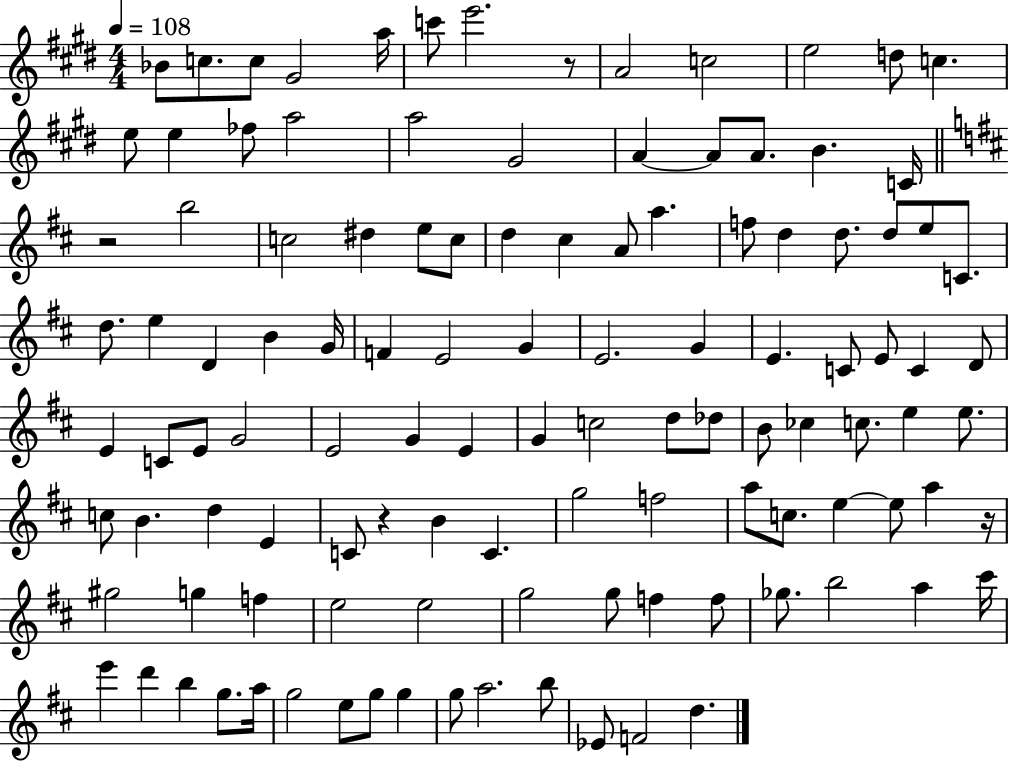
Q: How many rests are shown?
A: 4